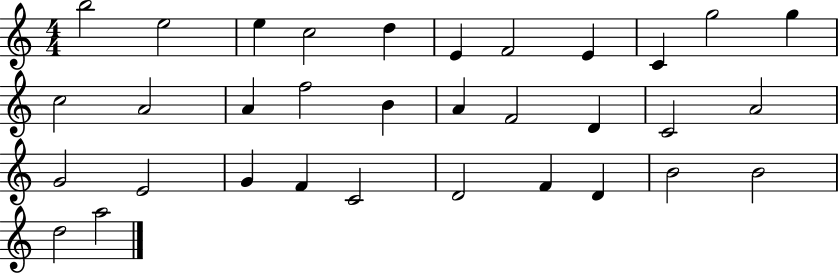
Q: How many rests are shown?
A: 0